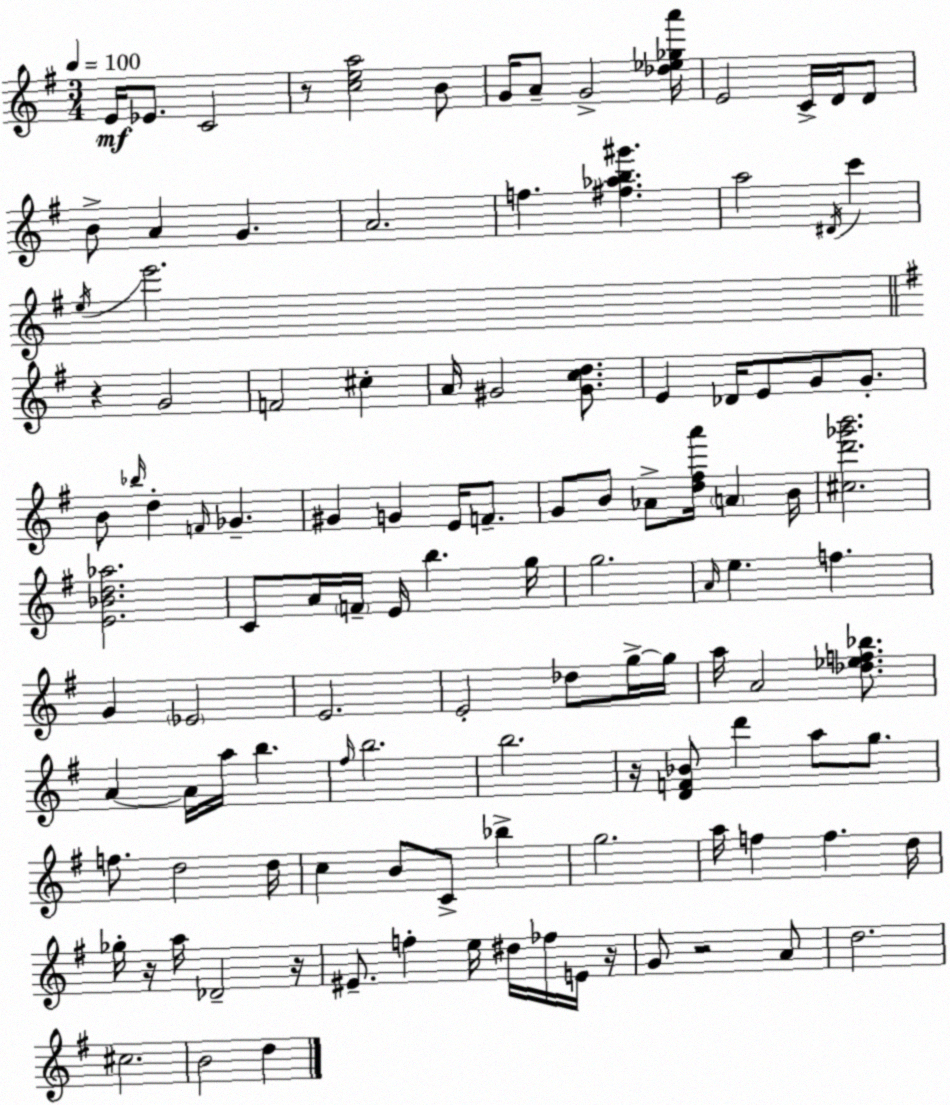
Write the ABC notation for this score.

X:1
T:
M:3/4
L:1/8
Q:1/4=100
K:Em
!mf!E/2 _E3/2 C4 | z [cea]4 B | G/2 !tenuto!A !accent!G4 [_d_e_ga']/2 | E4 !accent!C/2 D/2 D |
!accent!B A2 G3 | A6 | =f3 [^f_ab^g']3 | a4 {/^D/2} c'2 |
{/e/2} e'6 ||
K:G
z2 G4 | =F4 .^c2 | A/2 ^G4 [^Gcd]3/2 | E2 _D/2 E G .G3/2 |
B {_b/2} .d2 {=F/2} !tenuto!_G3 | ^G2 =G2 E/2 !tenuto!=F3/2 | G B !accent!_A [df=a']/2 =A2 B/2 | [^cd'_g'b']6 |
[E_Bd_a]6 | C A/2 !tenuto!=F/2 E/2 b3 g/2 | g6 | {A/2} e3 =f3 |
G2 _E4 | E6 | .E4 _d !accent!g/2- g/2 | a/2 A4 [_d_e=f_b]3/2 |
A2- A/2 a/2 b3 | {f/2} b6 | b6 | z/2 [D=F_B] d'2 a g3/2 |
=f3/2 d4 d/2 | c2 B !accent!C !accent!_b2 | g6 | a/2 =f2 =f3 d/2 |
._g/2 z/2 a/2 !tenuto!_D4 z/2 | !tenuto!^E3/2 .=f2 =e/2 ^d/2 _f/2 =E/2 z/2 | G z4 A | d6 |
^c6 | B4 d2 |]